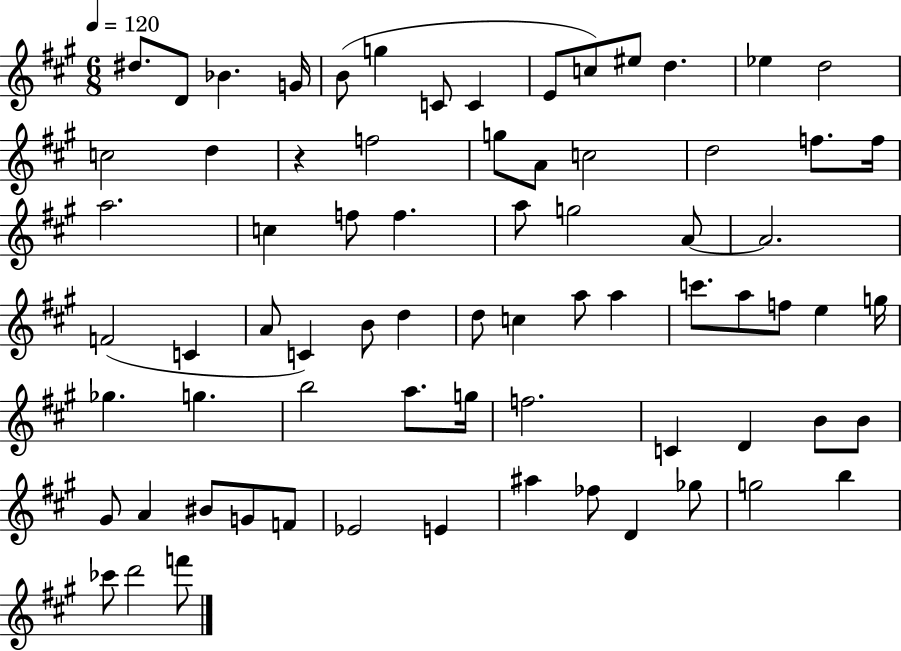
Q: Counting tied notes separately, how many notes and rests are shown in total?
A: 73